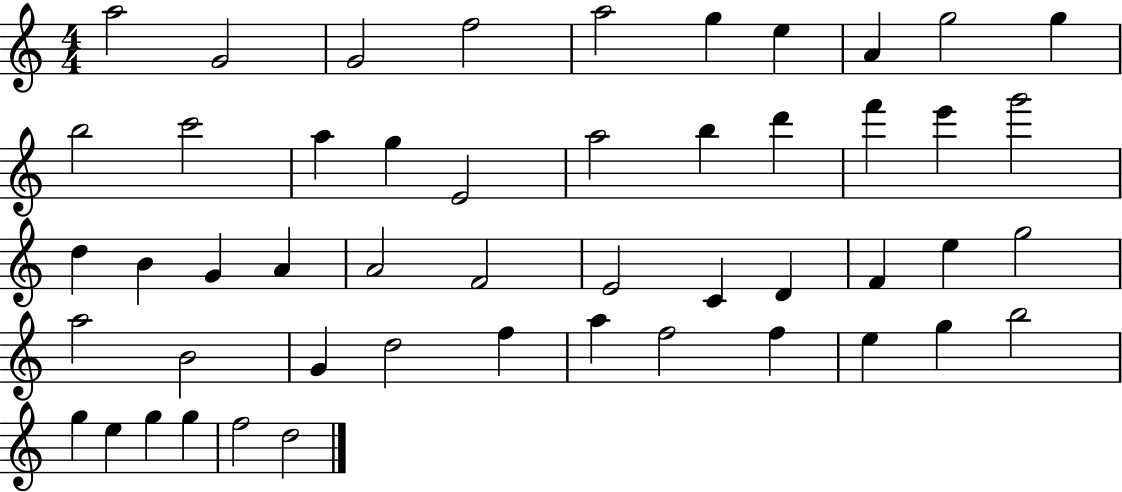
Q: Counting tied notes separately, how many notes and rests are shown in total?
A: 50